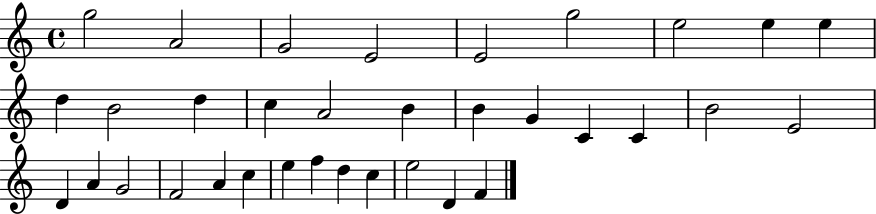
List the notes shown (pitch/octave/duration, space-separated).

G5/h A4/h G4/h E4/h E4/h G5/h E5/h E5/q E5/q D5/q B4/h D5/q C5/q A4/h B4/q B4/q G4/q C4/q C4/q B4/h E4/h D4/q A4/q G4/h F4/h A4/q C5/q E5/q F5/q D5/q C5/q E5/h D4/q F4/q